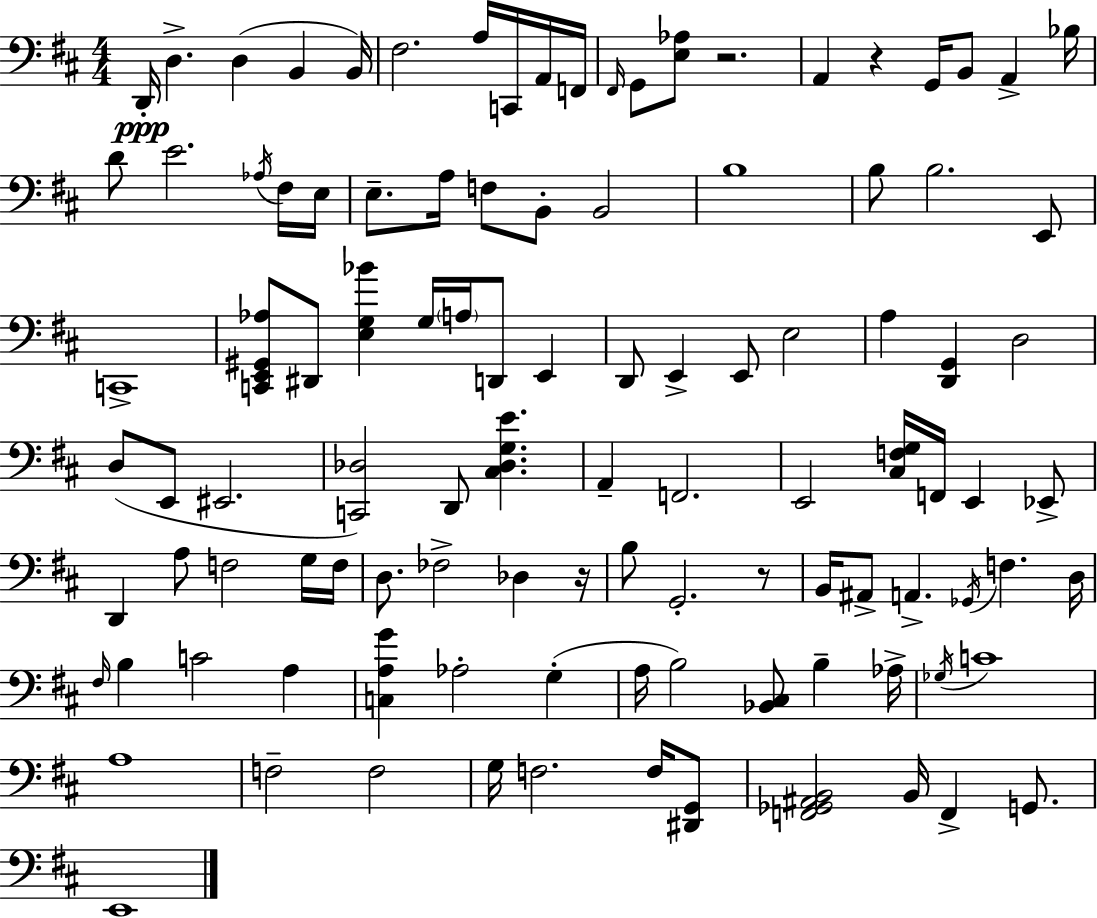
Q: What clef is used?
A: bass